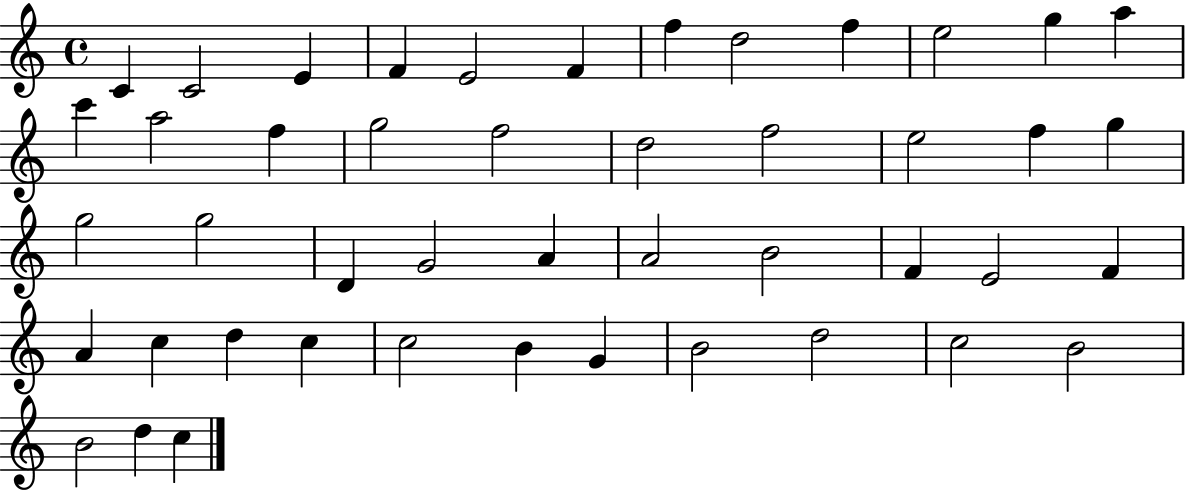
C4/q C4/h E4/q F4/q E4/h F4/q F5/q D5/h F5/q E5/h G5/q A5/q C6/q A5/h F5/q G5/h F5/h D5/h F5/h E5/h F5/q G5/q G5/h G5/h D4/q G4/h A4/q A4/h B4/h F4/q E4/h F4/q A4/q C5/q D5/q C5/q C5/h B4/q G4/q B4/h D5/h C5/h B4/h B4/h D5/q C5/q